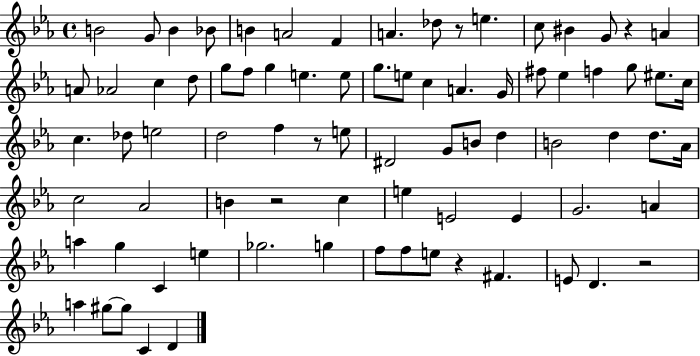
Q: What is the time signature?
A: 4/4